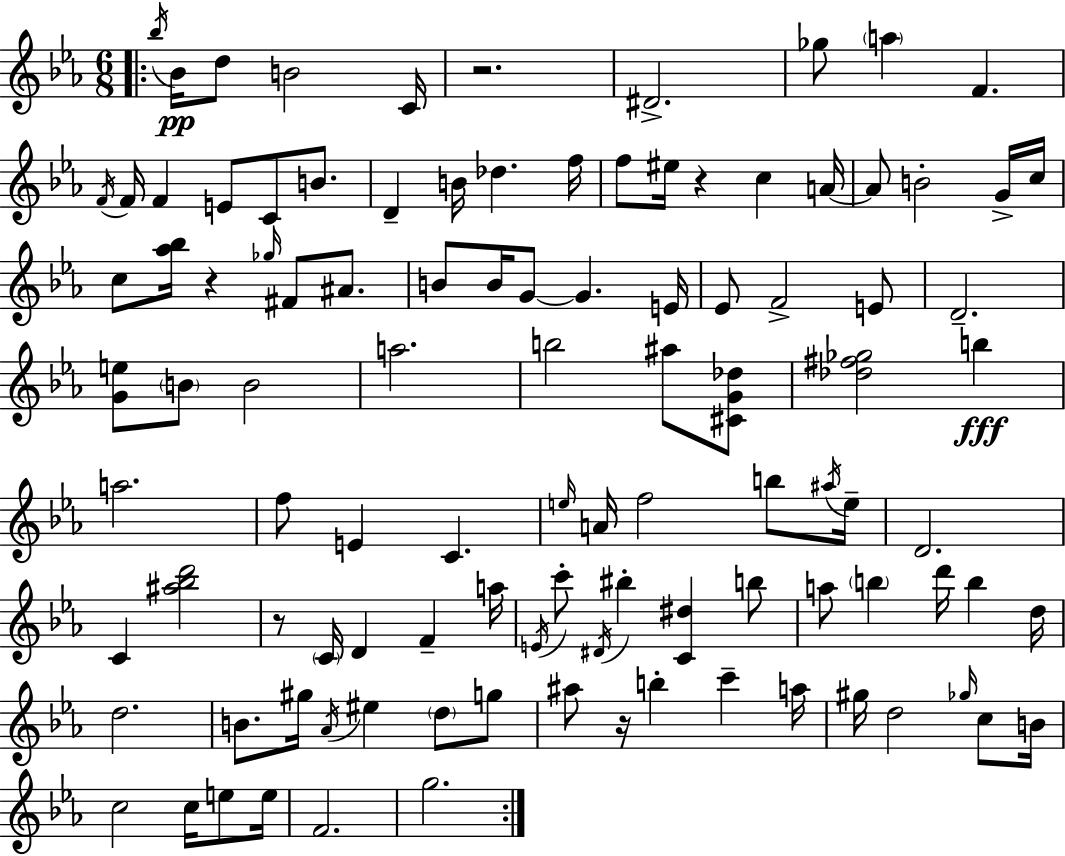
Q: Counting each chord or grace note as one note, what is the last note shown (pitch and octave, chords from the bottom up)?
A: G5